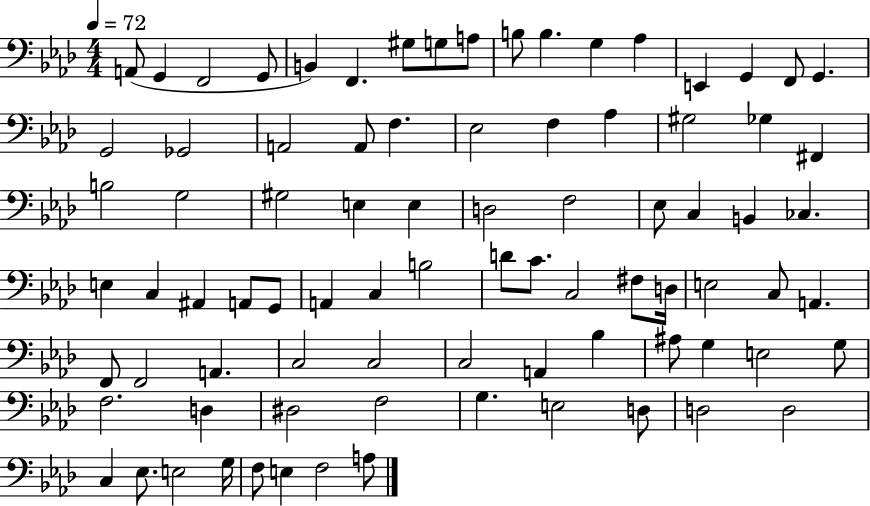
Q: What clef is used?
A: bass